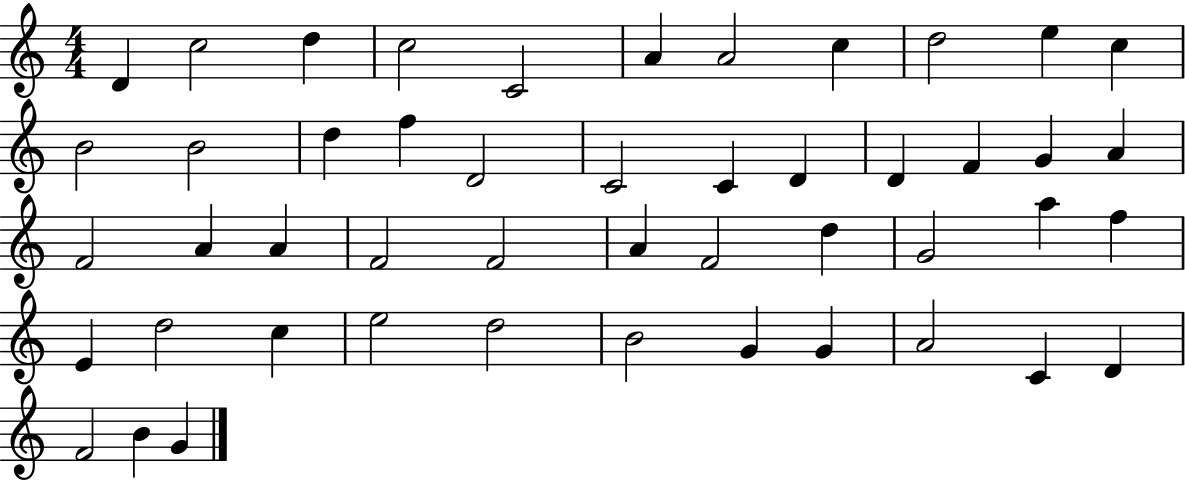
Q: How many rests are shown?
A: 0